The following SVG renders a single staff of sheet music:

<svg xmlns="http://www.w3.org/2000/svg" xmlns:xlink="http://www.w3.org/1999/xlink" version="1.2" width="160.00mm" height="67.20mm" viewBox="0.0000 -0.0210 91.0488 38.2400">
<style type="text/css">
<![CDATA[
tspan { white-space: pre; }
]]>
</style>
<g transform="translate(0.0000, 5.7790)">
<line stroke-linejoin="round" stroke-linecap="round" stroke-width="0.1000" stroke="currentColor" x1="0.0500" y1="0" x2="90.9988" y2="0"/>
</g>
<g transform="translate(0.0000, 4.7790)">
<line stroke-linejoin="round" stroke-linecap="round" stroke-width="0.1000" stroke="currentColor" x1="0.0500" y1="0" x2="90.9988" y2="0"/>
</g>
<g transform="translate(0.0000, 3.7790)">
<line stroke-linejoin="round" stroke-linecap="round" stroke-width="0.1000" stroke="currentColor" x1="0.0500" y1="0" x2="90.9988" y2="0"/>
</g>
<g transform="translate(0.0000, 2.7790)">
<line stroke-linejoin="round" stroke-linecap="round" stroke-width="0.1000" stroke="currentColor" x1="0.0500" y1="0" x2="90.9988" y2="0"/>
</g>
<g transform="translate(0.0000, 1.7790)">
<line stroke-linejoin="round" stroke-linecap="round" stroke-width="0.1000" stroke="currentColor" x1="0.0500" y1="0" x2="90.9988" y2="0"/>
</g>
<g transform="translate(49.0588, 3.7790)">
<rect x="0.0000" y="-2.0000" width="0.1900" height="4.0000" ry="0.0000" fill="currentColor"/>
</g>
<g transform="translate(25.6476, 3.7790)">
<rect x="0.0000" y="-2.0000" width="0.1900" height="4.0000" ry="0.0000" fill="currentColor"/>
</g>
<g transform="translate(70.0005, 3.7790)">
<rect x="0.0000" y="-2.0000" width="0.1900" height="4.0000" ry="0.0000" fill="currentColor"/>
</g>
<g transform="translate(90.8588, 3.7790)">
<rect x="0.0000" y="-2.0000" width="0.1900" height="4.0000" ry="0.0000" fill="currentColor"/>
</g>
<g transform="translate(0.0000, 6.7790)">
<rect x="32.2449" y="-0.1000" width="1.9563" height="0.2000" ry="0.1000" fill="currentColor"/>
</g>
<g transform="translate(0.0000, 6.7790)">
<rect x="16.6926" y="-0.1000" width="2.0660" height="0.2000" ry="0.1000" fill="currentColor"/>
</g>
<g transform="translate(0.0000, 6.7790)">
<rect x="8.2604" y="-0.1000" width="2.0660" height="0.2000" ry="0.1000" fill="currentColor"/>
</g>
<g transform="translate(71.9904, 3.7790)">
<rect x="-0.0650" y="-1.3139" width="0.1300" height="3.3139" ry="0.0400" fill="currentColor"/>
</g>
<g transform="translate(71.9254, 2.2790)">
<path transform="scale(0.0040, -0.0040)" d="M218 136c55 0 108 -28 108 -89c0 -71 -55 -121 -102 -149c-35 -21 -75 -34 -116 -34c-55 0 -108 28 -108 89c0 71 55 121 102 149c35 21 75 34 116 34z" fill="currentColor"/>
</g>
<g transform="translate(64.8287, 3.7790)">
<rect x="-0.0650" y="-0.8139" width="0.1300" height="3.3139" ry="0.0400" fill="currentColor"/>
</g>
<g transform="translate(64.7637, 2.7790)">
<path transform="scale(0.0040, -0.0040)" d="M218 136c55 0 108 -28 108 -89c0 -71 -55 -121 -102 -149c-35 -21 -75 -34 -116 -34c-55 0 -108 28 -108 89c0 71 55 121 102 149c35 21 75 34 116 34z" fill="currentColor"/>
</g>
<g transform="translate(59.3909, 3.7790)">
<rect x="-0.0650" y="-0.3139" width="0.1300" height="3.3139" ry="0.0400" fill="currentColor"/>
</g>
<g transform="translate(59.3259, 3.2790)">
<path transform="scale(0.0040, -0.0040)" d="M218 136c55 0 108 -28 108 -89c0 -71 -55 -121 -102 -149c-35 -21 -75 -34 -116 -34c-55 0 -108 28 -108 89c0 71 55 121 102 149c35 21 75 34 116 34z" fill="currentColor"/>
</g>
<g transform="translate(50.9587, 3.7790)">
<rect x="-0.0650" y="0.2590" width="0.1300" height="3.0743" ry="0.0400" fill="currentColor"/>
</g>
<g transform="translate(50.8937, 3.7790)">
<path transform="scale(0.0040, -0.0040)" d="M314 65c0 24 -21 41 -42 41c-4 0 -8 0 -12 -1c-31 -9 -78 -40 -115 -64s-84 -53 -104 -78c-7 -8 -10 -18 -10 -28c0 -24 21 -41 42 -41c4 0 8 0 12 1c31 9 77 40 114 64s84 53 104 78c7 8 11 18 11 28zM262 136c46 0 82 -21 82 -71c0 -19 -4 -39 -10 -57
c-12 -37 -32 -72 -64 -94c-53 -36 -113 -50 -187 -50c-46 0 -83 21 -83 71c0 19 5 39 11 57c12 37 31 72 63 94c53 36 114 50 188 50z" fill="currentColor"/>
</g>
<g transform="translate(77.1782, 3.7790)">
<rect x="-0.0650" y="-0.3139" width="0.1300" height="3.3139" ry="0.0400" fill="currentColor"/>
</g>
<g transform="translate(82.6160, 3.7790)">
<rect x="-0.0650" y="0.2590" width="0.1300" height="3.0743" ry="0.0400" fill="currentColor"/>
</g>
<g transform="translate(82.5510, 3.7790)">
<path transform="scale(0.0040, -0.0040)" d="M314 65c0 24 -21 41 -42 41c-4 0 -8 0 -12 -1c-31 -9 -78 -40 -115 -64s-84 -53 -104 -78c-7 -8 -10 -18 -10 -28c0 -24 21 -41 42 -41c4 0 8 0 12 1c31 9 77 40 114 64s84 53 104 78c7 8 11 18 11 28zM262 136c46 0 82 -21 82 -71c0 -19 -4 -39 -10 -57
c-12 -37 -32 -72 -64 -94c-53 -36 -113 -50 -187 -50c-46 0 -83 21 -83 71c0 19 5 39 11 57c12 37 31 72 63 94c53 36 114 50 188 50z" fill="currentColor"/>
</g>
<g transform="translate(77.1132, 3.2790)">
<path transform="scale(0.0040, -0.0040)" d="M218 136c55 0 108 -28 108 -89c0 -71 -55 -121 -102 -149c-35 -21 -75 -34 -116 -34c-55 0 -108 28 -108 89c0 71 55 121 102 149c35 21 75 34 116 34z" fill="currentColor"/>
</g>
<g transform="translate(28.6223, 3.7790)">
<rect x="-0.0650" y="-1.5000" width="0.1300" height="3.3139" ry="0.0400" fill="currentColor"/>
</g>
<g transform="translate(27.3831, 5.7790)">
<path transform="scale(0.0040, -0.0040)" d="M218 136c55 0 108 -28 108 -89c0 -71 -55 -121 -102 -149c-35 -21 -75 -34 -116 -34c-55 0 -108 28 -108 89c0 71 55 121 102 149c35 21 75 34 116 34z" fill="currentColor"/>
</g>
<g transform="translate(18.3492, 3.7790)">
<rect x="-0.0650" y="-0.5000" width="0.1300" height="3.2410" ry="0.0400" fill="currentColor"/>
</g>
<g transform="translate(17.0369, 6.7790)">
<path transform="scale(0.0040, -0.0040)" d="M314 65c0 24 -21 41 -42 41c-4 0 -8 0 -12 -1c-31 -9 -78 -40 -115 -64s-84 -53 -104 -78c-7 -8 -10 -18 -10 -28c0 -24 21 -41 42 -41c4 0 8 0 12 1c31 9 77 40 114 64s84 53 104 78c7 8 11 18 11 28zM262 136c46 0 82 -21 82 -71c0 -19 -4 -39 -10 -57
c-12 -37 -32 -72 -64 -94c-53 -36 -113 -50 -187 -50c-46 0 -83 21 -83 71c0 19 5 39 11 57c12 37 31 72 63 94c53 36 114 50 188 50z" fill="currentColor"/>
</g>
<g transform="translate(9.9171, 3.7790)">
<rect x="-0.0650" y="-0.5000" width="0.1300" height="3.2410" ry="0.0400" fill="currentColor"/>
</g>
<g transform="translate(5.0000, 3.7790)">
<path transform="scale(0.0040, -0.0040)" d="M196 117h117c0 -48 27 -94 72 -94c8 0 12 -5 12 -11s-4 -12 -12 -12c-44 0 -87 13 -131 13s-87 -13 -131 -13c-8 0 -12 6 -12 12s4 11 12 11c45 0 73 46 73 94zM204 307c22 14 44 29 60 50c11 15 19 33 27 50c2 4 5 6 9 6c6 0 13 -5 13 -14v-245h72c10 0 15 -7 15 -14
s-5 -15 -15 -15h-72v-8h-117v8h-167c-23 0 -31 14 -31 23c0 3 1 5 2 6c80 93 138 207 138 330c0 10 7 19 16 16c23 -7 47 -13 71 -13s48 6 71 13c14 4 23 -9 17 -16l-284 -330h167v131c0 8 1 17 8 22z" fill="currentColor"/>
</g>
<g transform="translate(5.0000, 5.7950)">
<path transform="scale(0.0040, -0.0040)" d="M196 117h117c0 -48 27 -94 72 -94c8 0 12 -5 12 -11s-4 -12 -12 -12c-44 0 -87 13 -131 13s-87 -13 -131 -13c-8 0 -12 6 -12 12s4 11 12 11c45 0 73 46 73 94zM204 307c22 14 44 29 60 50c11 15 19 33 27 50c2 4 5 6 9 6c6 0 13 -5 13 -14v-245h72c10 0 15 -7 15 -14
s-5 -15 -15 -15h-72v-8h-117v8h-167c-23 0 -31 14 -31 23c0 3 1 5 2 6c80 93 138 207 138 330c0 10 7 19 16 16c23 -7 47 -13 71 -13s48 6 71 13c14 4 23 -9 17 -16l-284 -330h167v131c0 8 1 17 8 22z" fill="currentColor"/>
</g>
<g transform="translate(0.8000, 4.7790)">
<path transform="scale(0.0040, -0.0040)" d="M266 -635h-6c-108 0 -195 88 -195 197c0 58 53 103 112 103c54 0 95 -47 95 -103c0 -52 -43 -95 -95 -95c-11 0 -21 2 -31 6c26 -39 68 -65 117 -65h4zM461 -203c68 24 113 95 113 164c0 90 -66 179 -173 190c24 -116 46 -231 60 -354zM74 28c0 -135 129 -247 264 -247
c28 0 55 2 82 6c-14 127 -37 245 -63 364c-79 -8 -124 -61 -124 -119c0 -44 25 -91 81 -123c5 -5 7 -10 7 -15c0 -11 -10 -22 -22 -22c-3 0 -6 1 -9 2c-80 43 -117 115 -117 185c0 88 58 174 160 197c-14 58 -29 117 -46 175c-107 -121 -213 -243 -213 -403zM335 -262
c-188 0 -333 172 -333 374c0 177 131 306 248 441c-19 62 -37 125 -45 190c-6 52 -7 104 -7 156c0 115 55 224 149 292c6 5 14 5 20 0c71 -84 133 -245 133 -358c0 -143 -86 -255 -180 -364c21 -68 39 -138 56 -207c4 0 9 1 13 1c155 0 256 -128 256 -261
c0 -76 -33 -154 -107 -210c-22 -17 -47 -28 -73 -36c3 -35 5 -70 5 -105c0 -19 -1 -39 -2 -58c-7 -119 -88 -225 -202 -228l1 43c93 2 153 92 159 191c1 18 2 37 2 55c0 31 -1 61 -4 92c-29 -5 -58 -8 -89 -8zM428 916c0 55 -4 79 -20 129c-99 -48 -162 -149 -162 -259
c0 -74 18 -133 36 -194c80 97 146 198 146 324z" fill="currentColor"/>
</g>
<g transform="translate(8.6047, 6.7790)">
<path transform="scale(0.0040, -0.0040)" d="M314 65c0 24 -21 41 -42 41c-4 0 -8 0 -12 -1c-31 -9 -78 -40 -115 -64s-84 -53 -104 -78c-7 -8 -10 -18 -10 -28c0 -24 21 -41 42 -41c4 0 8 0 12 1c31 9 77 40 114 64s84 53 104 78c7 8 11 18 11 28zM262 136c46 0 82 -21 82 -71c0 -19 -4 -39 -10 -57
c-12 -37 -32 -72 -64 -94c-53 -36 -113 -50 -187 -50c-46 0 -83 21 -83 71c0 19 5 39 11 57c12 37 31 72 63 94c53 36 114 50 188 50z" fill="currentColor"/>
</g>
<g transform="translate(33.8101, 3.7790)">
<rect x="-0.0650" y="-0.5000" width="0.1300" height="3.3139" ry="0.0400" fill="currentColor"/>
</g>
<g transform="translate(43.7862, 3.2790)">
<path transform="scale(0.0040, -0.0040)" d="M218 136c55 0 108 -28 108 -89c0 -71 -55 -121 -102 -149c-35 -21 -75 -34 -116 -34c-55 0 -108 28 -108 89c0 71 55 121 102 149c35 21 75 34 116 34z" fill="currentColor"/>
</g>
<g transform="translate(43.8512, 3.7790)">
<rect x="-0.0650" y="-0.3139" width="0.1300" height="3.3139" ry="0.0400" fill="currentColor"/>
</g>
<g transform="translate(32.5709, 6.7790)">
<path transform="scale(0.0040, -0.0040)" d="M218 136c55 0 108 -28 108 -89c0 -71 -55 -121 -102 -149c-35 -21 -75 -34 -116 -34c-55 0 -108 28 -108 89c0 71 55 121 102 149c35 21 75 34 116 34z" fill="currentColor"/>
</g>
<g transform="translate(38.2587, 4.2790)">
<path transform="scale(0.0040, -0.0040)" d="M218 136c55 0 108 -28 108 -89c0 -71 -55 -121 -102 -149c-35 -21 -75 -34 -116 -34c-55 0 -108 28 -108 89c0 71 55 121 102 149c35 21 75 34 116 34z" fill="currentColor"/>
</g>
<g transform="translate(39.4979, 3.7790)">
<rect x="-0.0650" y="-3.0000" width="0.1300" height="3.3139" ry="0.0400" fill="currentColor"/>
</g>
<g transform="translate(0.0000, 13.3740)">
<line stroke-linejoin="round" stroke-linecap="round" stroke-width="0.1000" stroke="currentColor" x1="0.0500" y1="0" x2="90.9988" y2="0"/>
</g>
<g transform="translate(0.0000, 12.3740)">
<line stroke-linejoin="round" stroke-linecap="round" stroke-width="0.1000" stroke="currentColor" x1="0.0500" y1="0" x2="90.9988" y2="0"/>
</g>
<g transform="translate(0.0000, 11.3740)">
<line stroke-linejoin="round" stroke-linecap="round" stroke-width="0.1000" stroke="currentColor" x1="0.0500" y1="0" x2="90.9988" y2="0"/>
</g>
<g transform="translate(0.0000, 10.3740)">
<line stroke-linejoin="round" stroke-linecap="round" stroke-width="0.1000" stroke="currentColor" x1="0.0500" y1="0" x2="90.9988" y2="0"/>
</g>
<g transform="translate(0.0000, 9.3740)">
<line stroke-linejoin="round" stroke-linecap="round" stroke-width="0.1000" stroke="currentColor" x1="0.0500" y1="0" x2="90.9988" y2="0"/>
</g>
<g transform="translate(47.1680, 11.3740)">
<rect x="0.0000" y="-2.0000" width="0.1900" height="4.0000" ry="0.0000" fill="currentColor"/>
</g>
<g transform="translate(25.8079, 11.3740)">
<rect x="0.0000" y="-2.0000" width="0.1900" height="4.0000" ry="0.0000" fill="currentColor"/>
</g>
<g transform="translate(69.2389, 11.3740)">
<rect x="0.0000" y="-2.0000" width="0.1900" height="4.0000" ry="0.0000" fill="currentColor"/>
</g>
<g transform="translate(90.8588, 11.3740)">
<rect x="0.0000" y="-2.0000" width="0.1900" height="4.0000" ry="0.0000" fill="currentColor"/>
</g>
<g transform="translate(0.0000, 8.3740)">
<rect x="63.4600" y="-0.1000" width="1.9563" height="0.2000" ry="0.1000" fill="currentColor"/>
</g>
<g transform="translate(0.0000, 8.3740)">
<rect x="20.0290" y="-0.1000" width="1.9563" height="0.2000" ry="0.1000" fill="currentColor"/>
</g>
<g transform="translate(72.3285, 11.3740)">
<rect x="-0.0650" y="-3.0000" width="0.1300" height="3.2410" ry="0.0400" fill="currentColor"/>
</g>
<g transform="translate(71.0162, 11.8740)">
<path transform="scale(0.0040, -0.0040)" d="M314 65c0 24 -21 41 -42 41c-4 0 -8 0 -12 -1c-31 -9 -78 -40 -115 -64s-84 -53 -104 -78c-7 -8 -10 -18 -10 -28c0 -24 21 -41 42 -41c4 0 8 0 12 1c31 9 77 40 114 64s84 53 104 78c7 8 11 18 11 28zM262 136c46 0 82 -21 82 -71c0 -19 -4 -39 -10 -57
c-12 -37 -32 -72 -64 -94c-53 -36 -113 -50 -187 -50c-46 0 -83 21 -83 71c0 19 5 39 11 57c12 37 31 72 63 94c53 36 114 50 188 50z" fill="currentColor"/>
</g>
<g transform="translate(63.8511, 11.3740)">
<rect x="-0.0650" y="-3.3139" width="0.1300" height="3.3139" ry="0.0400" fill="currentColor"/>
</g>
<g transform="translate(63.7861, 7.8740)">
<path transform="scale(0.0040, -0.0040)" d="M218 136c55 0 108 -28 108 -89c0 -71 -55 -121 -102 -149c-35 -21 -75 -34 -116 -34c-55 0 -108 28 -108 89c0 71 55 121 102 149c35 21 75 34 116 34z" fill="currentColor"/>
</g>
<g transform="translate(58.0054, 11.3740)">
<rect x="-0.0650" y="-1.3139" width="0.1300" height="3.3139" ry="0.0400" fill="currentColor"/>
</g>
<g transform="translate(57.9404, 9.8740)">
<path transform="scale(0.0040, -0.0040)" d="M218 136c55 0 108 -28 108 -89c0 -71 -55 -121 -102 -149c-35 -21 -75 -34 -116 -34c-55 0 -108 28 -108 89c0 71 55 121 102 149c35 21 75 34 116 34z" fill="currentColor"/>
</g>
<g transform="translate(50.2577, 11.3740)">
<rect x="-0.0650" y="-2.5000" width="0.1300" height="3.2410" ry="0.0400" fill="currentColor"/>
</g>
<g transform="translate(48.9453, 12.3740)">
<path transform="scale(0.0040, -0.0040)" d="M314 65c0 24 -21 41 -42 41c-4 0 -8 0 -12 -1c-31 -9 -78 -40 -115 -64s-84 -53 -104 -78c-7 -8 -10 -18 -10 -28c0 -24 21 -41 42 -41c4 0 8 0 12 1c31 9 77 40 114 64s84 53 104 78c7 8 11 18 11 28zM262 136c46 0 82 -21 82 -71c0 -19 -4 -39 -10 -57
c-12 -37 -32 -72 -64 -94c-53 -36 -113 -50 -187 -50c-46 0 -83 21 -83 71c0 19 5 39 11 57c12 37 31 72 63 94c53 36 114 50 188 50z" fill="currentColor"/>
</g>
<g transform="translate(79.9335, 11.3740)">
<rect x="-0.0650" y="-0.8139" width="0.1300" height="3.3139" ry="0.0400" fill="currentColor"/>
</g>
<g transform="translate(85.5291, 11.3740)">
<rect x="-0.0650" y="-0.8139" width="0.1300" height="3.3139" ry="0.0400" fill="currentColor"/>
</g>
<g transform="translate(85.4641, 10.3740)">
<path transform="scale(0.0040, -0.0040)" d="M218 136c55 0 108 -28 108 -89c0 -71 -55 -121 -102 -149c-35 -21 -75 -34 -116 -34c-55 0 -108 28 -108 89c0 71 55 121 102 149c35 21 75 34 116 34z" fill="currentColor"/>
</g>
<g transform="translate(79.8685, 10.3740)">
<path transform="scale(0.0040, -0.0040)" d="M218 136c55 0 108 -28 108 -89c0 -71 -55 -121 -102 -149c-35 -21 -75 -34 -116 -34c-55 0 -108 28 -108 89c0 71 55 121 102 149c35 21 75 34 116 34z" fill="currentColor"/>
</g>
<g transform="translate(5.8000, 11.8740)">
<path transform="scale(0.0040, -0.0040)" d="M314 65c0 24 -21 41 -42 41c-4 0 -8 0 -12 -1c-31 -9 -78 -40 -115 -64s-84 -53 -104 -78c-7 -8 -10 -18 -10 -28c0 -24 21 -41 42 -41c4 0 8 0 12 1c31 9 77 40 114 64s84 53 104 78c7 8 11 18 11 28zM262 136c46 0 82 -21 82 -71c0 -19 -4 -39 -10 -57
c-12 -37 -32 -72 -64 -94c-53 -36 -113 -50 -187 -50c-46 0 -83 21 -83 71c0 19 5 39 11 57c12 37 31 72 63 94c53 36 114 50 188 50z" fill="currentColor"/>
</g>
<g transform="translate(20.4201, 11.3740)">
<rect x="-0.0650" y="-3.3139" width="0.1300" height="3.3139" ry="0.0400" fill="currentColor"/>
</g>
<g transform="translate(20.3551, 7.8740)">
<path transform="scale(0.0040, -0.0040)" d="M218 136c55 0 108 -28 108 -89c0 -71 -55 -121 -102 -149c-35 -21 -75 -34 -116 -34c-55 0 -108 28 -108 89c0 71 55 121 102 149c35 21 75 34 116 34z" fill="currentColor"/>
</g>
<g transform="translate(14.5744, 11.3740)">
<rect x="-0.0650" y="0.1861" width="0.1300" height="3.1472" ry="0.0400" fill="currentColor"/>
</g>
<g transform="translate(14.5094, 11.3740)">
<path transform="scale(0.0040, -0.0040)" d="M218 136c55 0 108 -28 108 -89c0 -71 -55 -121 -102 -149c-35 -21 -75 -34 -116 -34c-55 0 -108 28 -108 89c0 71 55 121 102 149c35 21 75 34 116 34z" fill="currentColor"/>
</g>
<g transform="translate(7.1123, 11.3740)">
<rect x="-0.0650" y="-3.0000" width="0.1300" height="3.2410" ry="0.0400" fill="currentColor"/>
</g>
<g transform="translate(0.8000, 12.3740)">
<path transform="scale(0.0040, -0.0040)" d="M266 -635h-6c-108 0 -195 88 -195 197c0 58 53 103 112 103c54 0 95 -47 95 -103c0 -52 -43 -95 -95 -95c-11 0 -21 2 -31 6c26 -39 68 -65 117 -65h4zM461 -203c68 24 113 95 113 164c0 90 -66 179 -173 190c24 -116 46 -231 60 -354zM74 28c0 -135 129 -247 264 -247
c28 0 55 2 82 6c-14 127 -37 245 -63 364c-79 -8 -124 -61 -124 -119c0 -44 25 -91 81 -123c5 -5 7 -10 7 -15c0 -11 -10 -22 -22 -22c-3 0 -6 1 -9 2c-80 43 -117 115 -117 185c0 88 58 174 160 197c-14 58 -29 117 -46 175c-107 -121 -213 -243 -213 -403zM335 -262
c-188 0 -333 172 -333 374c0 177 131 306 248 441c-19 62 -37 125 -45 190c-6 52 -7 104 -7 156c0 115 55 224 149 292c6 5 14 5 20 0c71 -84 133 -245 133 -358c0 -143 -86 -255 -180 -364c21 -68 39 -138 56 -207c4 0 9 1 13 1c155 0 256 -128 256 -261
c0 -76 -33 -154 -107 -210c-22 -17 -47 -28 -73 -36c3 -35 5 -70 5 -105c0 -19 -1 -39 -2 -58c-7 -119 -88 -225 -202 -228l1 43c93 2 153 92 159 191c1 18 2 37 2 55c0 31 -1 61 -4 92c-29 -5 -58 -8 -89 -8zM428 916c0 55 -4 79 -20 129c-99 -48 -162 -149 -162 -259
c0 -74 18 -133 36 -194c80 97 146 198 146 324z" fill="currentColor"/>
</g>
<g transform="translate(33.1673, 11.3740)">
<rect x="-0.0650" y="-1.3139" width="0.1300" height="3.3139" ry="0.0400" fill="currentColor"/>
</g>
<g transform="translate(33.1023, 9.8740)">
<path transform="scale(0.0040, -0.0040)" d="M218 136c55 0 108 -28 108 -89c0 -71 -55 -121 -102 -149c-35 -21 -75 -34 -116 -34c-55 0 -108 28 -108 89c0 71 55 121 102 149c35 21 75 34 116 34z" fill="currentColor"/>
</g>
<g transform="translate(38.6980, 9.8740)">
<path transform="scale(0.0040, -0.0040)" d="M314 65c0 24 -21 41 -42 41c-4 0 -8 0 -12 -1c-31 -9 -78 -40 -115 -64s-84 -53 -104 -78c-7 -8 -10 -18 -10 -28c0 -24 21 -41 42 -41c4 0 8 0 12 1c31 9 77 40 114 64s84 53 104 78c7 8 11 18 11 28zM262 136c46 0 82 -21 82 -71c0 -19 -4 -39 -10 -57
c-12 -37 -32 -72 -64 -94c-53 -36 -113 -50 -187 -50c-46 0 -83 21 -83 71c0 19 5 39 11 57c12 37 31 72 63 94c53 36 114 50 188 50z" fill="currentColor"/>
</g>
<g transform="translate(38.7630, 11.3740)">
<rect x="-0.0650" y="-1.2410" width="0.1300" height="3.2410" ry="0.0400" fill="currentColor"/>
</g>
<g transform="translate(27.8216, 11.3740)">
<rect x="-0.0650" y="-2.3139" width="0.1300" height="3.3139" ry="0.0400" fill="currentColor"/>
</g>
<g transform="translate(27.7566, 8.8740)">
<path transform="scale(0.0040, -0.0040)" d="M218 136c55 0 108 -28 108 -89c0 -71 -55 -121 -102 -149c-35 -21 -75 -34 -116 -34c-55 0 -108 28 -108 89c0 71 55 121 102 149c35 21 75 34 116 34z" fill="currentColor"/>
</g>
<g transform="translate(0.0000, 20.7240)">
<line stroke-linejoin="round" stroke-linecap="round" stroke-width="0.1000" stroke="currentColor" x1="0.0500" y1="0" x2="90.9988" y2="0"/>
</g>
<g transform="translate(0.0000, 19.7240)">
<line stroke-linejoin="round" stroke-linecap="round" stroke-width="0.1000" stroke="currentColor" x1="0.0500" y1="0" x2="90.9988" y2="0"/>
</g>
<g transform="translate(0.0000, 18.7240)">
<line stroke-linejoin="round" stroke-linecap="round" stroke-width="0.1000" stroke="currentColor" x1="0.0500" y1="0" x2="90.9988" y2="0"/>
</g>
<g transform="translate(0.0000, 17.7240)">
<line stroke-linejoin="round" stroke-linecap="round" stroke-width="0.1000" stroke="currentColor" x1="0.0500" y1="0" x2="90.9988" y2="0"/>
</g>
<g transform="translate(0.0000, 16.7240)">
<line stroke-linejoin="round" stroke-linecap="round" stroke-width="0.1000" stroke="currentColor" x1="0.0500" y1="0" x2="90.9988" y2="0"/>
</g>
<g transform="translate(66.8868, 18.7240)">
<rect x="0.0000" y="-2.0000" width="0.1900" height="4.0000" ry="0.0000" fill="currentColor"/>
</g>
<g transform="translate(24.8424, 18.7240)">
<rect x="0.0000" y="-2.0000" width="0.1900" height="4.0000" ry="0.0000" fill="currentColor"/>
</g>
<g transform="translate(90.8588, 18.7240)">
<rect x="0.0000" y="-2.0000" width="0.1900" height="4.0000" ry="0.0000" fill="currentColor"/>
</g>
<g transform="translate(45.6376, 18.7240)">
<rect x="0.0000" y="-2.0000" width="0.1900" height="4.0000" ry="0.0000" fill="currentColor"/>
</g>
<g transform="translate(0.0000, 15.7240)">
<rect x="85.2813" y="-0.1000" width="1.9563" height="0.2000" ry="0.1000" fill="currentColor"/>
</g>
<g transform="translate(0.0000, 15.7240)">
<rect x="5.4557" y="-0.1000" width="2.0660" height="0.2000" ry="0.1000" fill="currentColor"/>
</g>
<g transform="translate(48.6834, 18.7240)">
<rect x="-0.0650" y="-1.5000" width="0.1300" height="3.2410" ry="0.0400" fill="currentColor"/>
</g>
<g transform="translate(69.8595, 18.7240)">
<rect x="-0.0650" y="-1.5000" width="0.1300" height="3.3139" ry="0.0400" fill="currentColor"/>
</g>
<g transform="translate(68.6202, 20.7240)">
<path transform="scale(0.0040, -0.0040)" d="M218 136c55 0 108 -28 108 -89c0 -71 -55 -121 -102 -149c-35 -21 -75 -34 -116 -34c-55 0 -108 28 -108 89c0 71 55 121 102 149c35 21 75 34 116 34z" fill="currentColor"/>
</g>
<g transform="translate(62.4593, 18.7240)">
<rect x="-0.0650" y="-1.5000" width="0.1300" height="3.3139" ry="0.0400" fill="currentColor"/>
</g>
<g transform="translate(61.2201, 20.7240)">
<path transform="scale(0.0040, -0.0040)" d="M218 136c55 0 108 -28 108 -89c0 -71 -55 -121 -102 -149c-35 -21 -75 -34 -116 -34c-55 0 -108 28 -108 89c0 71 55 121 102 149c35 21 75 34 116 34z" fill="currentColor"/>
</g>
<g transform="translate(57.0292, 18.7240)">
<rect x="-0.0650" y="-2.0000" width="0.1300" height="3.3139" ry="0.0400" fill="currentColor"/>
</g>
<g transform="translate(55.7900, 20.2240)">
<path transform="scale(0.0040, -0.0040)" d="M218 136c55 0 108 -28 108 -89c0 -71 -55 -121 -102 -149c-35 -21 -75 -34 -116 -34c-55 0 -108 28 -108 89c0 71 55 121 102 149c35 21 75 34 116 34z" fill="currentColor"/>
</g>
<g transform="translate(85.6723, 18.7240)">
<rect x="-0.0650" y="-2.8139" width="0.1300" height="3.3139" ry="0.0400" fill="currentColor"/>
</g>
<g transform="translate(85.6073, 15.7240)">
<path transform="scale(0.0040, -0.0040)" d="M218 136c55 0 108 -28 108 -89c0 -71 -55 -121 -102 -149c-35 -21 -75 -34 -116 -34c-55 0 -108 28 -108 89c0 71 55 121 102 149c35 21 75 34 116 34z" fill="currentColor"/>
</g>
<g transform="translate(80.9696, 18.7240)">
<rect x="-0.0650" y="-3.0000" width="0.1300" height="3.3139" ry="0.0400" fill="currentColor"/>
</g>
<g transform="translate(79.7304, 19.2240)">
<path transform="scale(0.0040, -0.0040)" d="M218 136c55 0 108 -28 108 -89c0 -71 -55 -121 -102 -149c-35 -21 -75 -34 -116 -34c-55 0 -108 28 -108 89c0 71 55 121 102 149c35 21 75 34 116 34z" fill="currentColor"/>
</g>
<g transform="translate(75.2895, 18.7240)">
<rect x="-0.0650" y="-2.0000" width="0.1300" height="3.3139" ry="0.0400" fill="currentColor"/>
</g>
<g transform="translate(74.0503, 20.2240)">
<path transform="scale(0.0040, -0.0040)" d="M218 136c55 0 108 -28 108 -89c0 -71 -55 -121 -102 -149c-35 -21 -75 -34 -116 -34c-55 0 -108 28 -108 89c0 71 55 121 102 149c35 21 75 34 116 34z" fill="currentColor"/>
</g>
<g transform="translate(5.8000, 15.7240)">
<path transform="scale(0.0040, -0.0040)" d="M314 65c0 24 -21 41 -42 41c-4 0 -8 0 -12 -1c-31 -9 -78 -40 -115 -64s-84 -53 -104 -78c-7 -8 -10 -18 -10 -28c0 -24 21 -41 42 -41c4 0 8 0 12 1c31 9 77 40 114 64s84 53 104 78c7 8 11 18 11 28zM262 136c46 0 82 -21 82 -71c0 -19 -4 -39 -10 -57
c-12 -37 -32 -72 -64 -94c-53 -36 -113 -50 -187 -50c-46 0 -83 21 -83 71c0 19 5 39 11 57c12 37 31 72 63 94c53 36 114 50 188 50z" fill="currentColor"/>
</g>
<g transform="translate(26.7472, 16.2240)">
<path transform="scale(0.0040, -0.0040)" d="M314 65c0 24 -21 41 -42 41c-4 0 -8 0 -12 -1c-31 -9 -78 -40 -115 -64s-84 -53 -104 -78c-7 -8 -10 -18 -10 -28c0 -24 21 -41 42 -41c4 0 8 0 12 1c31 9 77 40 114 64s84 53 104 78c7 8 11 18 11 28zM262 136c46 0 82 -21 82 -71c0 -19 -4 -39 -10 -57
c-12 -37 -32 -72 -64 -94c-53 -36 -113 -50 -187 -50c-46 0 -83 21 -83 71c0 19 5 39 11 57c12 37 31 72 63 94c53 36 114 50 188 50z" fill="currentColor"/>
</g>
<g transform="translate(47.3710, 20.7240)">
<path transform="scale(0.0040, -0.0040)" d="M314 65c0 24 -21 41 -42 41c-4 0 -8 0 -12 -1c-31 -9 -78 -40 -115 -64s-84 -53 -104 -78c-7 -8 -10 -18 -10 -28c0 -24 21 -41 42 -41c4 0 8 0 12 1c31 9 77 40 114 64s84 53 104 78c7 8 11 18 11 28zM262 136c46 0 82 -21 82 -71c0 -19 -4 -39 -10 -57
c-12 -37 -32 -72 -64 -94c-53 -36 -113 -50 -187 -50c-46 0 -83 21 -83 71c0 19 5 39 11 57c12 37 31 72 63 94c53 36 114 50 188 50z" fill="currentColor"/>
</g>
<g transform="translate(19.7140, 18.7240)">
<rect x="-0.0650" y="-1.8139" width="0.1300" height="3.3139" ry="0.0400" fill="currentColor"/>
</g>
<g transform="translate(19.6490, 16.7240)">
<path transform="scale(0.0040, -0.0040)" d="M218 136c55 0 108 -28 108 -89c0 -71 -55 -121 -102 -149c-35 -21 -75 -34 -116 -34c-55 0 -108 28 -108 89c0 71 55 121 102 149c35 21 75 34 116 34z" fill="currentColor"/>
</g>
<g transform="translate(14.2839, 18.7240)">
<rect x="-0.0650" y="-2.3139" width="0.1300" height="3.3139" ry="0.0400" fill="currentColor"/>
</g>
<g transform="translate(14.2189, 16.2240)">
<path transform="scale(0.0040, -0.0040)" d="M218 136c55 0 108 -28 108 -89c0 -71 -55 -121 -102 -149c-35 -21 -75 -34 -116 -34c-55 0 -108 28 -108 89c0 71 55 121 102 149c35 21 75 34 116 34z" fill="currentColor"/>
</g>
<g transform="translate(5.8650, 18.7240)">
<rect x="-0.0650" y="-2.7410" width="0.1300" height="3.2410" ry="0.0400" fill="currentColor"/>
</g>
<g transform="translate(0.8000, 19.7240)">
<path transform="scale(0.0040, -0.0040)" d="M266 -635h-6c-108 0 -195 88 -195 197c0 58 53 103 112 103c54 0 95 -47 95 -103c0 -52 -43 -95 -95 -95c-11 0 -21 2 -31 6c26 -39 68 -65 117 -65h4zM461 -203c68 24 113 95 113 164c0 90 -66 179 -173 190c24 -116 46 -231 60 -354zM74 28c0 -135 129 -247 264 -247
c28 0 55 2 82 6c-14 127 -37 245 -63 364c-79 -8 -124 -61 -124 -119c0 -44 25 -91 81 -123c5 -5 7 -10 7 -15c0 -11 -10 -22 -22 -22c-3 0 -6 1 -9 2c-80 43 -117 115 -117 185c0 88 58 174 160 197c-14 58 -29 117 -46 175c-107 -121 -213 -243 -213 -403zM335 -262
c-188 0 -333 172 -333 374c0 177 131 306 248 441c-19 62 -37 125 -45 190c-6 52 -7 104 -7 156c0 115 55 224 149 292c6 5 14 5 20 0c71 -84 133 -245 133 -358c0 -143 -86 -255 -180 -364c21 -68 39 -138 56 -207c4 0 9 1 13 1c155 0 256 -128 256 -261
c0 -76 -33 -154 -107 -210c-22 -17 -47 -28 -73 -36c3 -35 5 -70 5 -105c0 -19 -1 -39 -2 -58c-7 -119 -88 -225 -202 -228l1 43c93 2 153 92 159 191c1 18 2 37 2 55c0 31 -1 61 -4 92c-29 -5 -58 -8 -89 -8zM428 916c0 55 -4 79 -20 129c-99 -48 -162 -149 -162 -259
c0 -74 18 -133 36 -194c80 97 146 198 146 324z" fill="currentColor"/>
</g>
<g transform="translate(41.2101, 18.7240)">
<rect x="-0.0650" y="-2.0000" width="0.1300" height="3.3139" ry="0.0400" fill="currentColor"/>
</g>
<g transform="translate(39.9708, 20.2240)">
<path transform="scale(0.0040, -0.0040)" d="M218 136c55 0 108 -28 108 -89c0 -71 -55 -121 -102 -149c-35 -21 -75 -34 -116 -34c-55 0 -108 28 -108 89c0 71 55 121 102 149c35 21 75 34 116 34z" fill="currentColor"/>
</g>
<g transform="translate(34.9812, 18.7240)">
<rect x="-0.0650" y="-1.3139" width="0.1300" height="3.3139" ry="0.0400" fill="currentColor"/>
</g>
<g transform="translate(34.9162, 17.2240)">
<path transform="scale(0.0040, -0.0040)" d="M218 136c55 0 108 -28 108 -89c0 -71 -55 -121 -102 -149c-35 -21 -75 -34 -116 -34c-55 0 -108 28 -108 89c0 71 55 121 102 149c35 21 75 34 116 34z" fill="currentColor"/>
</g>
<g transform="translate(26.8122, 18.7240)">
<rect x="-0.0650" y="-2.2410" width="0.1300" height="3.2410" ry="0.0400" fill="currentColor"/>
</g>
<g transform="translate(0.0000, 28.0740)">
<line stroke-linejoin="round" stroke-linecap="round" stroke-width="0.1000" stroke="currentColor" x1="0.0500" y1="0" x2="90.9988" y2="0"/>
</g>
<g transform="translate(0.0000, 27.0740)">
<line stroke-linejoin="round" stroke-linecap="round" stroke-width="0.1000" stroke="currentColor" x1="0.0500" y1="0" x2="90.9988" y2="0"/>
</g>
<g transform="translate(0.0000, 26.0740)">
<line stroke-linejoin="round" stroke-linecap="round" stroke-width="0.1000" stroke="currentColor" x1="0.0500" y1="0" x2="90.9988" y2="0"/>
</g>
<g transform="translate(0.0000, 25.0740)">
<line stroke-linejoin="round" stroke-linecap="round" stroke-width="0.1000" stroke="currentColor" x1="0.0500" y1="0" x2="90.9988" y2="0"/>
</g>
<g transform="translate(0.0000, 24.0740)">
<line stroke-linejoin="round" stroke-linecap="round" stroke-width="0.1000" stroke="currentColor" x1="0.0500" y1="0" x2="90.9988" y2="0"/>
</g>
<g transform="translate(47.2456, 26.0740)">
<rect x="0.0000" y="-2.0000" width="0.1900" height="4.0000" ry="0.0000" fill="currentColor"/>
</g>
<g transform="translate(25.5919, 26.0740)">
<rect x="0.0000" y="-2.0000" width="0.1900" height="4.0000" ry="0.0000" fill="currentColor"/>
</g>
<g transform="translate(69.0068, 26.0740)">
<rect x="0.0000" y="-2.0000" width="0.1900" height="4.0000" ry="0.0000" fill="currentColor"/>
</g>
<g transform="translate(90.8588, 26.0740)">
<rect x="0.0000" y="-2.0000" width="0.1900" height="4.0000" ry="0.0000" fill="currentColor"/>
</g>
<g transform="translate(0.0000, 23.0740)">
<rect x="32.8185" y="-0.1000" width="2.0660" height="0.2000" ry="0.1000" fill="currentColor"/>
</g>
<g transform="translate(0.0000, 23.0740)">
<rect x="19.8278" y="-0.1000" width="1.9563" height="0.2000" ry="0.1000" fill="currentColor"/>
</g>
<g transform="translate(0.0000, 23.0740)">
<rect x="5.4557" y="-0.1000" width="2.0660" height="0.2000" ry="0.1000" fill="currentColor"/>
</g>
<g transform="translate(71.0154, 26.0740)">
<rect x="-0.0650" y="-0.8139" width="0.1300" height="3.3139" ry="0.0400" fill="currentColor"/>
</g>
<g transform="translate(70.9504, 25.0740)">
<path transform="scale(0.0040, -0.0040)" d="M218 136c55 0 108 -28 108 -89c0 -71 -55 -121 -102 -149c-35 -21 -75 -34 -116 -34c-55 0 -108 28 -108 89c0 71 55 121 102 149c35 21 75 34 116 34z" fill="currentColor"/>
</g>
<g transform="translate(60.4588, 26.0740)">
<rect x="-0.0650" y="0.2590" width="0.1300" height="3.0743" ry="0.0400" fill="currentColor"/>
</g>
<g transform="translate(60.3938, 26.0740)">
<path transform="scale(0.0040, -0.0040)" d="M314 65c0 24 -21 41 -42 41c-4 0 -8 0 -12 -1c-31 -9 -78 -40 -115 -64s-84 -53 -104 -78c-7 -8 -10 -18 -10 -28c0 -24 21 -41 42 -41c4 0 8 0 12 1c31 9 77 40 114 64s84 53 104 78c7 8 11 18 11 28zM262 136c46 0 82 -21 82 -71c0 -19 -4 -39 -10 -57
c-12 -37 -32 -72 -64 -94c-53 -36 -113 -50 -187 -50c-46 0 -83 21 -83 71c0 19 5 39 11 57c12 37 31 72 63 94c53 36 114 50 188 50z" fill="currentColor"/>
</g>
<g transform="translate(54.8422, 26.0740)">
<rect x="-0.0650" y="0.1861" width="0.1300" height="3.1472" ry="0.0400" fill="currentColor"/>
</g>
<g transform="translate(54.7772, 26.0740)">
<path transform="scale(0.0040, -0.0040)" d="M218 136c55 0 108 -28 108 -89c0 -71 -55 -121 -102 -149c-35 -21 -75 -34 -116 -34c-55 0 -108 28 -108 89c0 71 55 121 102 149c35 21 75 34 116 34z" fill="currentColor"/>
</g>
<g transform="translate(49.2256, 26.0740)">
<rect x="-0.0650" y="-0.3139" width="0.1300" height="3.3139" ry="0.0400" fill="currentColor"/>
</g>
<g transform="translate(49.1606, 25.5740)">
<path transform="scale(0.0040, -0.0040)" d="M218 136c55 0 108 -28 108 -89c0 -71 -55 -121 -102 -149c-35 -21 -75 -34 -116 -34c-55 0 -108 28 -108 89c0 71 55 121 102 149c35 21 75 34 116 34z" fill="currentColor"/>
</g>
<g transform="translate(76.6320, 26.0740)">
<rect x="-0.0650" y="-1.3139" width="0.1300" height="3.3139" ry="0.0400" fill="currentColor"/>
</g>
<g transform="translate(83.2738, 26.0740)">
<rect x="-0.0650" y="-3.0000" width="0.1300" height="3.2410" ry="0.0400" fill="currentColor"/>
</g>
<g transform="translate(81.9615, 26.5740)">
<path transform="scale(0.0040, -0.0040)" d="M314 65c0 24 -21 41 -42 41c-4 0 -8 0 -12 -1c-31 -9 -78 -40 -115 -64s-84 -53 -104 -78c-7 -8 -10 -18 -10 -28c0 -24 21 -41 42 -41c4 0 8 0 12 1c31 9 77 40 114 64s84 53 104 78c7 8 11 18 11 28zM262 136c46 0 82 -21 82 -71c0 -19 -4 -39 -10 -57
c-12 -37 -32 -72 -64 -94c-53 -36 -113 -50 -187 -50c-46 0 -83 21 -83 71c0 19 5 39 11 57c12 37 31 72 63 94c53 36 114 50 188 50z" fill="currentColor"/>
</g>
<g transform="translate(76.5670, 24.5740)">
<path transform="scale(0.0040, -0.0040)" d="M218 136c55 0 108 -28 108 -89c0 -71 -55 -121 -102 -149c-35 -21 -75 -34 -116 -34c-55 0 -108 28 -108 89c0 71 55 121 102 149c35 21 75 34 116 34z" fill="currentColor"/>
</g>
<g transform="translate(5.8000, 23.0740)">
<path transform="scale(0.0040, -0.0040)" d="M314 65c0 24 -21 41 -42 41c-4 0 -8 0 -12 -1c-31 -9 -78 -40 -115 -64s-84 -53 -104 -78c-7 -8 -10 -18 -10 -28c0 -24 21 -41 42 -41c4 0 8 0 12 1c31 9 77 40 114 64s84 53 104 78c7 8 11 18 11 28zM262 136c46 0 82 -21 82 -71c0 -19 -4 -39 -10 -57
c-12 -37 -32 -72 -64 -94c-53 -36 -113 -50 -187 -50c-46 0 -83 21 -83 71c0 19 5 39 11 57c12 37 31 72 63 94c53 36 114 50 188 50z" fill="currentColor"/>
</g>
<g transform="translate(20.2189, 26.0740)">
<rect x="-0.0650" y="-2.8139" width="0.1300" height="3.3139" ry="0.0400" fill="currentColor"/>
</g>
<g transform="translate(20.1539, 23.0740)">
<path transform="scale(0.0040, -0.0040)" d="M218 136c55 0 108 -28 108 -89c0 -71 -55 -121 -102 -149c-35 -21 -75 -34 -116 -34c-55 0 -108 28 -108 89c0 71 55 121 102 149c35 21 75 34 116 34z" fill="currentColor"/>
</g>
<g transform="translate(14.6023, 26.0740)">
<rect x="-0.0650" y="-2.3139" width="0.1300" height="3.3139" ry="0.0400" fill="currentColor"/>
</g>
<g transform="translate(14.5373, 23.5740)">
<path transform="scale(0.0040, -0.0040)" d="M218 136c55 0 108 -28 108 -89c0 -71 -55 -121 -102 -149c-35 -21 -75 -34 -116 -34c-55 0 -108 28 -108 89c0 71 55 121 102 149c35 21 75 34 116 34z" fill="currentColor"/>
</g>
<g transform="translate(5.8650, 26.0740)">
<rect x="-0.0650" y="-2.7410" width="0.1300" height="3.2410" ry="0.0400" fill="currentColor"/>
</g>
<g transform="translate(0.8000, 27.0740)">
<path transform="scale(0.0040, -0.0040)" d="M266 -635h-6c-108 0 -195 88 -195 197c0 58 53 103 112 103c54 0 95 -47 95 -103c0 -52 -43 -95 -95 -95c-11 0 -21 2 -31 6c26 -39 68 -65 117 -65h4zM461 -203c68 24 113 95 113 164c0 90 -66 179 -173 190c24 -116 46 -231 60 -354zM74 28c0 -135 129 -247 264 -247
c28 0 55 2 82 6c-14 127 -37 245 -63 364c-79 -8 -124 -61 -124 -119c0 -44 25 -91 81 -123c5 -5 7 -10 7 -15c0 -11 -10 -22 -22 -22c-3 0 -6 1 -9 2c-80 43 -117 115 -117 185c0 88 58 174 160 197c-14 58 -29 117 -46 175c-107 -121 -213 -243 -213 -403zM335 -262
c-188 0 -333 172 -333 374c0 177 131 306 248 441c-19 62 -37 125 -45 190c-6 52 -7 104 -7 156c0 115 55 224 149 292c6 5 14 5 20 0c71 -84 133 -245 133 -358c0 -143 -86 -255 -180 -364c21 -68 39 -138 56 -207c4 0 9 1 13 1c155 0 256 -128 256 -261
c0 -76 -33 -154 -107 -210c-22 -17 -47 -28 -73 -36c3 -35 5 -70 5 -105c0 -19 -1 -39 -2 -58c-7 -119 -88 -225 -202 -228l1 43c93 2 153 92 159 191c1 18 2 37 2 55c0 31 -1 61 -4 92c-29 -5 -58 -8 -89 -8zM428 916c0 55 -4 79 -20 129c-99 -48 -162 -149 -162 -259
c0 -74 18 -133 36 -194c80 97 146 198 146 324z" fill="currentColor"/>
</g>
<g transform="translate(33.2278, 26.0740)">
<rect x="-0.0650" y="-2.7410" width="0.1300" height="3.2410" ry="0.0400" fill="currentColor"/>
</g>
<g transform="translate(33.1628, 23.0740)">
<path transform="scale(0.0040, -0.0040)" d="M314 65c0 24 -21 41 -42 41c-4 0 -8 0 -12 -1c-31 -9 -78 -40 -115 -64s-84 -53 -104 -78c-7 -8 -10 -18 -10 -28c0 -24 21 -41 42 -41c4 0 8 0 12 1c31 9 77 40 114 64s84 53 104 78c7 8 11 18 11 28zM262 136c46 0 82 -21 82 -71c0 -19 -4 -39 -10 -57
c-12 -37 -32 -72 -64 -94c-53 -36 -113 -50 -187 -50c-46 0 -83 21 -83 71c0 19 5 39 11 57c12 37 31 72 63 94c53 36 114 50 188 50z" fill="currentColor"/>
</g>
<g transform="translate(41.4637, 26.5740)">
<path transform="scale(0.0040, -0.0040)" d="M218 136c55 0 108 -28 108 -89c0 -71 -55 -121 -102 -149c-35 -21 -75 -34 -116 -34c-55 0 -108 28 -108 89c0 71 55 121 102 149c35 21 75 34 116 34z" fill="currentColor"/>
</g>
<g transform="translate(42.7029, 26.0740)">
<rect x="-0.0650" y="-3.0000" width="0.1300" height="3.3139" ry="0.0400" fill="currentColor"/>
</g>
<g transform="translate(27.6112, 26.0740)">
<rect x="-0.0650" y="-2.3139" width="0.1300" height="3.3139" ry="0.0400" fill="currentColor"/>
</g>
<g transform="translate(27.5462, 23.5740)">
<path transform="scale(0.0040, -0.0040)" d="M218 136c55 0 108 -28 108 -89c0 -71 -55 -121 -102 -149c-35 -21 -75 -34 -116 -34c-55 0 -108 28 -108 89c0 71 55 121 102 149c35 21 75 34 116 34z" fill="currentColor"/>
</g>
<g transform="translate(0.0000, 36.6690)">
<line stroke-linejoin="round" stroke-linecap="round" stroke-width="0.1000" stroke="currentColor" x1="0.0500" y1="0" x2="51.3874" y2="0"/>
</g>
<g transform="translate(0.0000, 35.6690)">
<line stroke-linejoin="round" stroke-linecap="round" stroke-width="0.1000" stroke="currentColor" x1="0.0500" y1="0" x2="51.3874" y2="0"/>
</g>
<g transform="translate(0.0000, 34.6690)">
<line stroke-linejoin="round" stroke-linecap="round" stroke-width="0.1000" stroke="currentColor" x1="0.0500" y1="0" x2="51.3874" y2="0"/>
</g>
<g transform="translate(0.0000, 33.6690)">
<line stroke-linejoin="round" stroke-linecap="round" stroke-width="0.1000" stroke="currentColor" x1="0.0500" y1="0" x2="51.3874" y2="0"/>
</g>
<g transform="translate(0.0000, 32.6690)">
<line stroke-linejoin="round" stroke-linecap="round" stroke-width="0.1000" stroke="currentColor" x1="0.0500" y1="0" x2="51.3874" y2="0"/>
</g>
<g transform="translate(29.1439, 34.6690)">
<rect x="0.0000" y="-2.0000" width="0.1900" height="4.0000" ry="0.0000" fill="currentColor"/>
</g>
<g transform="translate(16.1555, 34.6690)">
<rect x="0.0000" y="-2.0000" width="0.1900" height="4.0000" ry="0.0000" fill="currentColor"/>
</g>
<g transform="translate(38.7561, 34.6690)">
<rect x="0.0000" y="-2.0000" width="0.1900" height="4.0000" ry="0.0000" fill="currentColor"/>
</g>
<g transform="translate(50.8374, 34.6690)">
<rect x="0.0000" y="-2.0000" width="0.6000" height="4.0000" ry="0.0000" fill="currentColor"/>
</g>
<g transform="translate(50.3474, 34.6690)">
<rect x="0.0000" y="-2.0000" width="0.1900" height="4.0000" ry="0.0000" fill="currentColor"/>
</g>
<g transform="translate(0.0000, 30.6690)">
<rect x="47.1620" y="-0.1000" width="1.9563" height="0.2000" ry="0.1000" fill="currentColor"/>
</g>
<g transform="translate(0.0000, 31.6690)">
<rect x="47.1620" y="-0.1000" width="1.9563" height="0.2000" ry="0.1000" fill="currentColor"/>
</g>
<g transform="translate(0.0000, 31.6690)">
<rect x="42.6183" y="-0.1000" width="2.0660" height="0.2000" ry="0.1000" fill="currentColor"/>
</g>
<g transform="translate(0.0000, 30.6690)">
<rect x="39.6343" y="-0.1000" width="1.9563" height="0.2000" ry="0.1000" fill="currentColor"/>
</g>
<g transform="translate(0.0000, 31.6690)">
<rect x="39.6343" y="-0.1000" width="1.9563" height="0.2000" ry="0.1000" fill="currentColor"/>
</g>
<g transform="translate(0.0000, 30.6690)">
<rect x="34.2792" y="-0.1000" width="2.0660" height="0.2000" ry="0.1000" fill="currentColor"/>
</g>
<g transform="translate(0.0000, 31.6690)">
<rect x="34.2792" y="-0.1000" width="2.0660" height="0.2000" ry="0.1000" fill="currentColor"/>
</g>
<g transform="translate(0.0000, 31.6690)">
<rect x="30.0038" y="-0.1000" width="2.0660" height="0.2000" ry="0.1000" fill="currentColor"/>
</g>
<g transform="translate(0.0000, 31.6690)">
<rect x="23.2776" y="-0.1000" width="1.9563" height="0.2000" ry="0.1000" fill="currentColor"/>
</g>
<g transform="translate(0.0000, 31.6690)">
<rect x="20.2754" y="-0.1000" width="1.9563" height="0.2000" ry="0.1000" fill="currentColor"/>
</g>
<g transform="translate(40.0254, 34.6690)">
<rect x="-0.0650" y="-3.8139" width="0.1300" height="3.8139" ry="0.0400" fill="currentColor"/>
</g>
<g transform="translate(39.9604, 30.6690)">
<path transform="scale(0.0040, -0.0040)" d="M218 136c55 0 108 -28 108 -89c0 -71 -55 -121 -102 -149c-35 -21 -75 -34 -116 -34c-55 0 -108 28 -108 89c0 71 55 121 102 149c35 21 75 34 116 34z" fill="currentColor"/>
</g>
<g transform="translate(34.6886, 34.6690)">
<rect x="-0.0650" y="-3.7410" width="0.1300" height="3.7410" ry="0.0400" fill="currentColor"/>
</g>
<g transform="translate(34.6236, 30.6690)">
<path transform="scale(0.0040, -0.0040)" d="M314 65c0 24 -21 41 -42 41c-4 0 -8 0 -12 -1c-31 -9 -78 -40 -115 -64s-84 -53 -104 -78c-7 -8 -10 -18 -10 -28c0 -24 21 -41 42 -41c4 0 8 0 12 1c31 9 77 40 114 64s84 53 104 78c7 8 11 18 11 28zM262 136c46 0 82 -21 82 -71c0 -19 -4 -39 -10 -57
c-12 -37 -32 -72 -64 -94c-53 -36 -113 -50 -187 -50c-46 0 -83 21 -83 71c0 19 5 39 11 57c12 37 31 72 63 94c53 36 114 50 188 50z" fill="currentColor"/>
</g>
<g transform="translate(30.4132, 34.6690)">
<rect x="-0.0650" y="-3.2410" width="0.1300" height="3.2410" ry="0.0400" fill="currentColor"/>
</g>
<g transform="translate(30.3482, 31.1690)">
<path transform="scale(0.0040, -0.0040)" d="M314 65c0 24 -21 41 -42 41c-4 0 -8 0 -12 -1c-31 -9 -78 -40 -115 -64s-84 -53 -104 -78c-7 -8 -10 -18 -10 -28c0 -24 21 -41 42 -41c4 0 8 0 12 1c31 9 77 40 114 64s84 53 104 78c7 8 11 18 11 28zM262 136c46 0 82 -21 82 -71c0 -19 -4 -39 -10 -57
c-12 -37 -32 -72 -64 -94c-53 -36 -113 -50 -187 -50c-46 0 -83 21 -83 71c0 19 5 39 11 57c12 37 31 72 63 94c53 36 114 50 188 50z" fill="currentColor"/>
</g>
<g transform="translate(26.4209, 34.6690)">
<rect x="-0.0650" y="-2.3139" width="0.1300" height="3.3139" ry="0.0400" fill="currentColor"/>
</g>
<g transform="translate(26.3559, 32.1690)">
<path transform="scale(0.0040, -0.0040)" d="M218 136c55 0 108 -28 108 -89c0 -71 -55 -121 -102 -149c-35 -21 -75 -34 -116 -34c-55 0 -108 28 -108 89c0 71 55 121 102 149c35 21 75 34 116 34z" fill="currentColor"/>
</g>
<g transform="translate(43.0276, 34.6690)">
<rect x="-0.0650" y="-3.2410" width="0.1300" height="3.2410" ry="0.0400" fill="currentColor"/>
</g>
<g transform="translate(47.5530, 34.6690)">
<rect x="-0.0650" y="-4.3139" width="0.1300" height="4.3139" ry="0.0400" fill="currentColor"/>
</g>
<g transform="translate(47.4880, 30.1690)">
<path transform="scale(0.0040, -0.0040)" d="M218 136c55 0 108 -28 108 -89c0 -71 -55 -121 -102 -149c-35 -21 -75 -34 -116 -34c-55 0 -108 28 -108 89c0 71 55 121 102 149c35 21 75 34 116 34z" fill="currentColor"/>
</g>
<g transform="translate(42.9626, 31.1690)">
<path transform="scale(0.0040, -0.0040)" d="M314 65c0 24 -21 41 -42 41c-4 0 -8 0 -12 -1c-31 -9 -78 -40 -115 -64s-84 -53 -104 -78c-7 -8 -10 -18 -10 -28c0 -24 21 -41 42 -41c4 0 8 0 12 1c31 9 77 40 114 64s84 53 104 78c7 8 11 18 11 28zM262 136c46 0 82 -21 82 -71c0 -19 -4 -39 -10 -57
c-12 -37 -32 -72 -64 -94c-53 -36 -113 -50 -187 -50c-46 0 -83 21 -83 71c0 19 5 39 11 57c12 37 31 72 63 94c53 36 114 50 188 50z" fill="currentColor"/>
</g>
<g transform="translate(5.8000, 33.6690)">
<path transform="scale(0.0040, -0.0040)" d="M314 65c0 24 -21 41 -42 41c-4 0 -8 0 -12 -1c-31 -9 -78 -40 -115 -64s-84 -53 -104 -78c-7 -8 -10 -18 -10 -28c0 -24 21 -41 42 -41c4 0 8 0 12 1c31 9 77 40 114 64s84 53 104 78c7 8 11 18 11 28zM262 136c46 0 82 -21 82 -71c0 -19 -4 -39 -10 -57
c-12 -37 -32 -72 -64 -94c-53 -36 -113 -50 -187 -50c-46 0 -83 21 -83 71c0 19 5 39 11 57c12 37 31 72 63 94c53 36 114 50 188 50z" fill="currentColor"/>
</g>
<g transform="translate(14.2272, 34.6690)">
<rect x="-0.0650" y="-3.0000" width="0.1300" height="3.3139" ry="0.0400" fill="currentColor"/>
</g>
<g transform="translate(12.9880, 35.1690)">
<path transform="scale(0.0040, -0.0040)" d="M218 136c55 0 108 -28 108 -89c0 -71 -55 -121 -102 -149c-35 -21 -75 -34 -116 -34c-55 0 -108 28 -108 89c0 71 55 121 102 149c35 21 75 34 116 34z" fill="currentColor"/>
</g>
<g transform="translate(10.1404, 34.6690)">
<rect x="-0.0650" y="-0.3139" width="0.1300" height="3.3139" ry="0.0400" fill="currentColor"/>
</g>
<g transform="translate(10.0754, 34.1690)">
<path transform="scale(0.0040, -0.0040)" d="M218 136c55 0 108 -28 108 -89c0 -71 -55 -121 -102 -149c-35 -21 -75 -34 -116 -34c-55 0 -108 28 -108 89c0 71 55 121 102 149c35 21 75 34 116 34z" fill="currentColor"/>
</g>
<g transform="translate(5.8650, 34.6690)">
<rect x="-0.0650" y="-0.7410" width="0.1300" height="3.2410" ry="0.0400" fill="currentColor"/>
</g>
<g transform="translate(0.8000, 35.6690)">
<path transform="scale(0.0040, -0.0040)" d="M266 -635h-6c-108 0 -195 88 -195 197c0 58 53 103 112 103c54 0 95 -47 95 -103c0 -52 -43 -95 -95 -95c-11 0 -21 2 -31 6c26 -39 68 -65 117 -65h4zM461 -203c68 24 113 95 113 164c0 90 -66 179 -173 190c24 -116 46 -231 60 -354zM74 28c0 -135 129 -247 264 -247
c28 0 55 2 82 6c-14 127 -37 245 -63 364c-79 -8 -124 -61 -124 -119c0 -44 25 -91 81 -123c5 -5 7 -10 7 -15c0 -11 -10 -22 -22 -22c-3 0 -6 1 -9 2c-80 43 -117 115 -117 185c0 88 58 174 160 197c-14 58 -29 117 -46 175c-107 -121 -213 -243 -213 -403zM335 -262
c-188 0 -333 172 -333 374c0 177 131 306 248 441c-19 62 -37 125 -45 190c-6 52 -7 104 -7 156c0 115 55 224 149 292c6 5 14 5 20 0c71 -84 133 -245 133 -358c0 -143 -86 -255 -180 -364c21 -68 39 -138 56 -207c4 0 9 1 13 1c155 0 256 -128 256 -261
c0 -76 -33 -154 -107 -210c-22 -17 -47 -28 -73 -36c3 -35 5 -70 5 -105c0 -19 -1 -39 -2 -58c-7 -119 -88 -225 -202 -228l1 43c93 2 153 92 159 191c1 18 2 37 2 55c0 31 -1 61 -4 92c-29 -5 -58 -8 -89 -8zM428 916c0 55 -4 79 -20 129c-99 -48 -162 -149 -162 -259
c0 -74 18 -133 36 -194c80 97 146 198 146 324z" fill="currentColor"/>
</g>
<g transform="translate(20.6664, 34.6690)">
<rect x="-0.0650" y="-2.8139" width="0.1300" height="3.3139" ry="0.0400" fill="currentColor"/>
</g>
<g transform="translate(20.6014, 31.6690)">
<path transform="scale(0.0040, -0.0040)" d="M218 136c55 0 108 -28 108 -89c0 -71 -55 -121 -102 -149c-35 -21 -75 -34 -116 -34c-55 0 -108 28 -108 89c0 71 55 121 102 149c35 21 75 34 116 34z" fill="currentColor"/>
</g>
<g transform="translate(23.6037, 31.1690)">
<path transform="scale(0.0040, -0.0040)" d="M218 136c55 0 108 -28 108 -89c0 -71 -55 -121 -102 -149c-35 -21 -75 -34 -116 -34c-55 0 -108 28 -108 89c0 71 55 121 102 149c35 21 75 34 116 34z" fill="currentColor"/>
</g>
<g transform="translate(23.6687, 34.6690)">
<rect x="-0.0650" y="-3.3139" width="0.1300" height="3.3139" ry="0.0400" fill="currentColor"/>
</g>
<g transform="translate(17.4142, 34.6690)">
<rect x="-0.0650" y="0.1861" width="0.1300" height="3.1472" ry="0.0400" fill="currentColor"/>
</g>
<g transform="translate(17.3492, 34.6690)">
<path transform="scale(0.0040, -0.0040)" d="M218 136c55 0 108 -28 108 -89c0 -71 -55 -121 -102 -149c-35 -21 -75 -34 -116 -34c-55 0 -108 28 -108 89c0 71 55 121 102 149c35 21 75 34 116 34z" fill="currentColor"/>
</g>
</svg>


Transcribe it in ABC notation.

X:1
T:
M:4/4
L:1/8
K:C
C4 C4 | E2 C2 A2 c2 | B4 c2 d2 | e2 c2 B4 |
A4 B2 b2 | g2 e2 e4 | G4 e2 b2 | A4 d2 d2 |
a4 g2 f2 | g4 e2 F2 | E4 F2 E2 | E2 F2 A2 a2 |
a4 g2 a2 | g2 a4 A2 | c2 B2 B4 | d2 e2 A4 |
d4 c2 A2 | B2 a2 b2 g2 | b4 c'4 | c'2 b4 d'2 |]